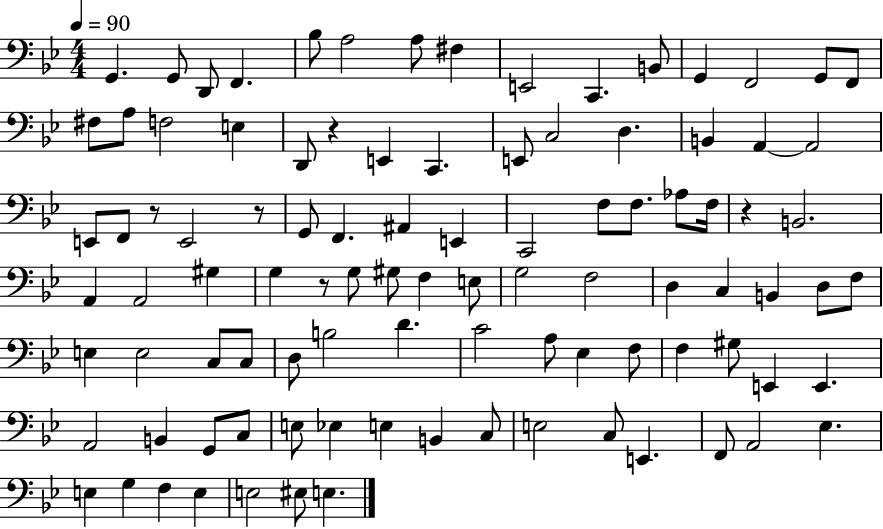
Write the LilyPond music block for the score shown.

{
  \clef bass
  \numericTimeSignature
  \time 4/4
  \key bes \major
  \tempo 4 = 90
  g,4. g,8 d,8 f,4. | bes8 a2 a8 fis4 | e,2 c,4. b,8 | g,4 f,2 g,8 f,8 | \break fis8 a8 f2 e4 | d,8 r4 e,4 c,4. | e,8 c2 d4. | b,4 a,4~ a,2 | \break e,8 f,8 r8 e,2 r8 | g,8 f,4. ais,4 e,4 | c,2 f8 f8. aes8 f16 | r4 b,2. | \break a,4 a,2 gis4 | g4 r8 g8 gis8 f4 e8 | g2 f2 | d4 c4 b,4 d8 f8 | \break e4 e2 c8 c8 | d8 b2 d'4. | c'2 a8 ees4 f8 | f4 gis8 e,4 e,4. | \break a,2 b,4 g,8 c8 | e8 ees4 e4 b,4 c8 | e2 c8 e,4. | f,8 a,2 ees4. | \break e4 g4 f4 e4 | e2 eis8 e4. | \bar "|."
}